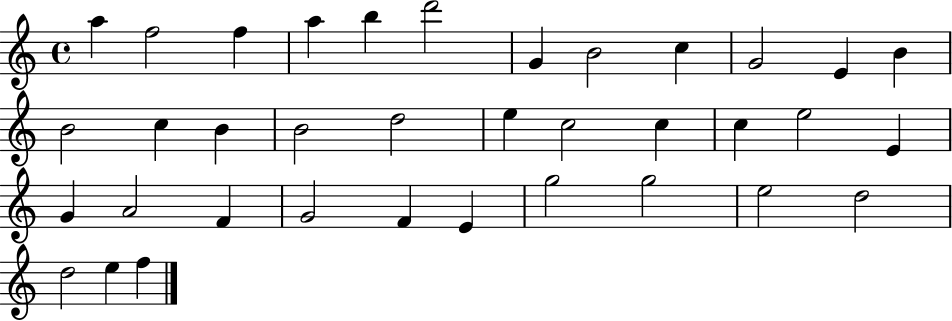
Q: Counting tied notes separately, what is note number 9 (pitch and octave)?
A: C5